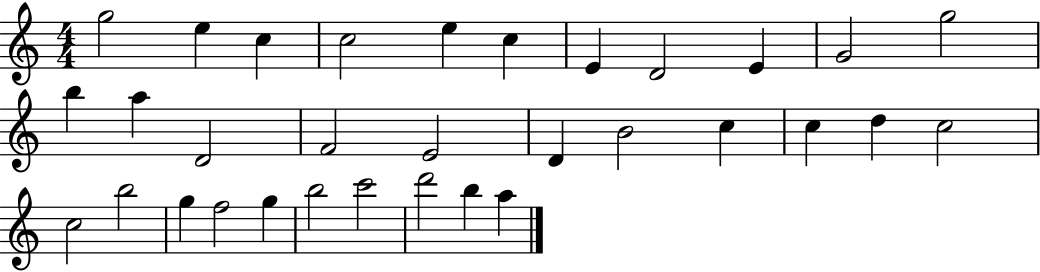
G5/h E5/q C5/q C5/h E5/q C5/q E4/q D4/h E4/q G4/h G5/h B5/q A5/q D4/h F4/h E4/h D4/q B4/h C5/q C5/q D5/q C5/h C5/h B5/h G5/q F5/h G5/q B5/h C6/h D6/h B5/q A5/q